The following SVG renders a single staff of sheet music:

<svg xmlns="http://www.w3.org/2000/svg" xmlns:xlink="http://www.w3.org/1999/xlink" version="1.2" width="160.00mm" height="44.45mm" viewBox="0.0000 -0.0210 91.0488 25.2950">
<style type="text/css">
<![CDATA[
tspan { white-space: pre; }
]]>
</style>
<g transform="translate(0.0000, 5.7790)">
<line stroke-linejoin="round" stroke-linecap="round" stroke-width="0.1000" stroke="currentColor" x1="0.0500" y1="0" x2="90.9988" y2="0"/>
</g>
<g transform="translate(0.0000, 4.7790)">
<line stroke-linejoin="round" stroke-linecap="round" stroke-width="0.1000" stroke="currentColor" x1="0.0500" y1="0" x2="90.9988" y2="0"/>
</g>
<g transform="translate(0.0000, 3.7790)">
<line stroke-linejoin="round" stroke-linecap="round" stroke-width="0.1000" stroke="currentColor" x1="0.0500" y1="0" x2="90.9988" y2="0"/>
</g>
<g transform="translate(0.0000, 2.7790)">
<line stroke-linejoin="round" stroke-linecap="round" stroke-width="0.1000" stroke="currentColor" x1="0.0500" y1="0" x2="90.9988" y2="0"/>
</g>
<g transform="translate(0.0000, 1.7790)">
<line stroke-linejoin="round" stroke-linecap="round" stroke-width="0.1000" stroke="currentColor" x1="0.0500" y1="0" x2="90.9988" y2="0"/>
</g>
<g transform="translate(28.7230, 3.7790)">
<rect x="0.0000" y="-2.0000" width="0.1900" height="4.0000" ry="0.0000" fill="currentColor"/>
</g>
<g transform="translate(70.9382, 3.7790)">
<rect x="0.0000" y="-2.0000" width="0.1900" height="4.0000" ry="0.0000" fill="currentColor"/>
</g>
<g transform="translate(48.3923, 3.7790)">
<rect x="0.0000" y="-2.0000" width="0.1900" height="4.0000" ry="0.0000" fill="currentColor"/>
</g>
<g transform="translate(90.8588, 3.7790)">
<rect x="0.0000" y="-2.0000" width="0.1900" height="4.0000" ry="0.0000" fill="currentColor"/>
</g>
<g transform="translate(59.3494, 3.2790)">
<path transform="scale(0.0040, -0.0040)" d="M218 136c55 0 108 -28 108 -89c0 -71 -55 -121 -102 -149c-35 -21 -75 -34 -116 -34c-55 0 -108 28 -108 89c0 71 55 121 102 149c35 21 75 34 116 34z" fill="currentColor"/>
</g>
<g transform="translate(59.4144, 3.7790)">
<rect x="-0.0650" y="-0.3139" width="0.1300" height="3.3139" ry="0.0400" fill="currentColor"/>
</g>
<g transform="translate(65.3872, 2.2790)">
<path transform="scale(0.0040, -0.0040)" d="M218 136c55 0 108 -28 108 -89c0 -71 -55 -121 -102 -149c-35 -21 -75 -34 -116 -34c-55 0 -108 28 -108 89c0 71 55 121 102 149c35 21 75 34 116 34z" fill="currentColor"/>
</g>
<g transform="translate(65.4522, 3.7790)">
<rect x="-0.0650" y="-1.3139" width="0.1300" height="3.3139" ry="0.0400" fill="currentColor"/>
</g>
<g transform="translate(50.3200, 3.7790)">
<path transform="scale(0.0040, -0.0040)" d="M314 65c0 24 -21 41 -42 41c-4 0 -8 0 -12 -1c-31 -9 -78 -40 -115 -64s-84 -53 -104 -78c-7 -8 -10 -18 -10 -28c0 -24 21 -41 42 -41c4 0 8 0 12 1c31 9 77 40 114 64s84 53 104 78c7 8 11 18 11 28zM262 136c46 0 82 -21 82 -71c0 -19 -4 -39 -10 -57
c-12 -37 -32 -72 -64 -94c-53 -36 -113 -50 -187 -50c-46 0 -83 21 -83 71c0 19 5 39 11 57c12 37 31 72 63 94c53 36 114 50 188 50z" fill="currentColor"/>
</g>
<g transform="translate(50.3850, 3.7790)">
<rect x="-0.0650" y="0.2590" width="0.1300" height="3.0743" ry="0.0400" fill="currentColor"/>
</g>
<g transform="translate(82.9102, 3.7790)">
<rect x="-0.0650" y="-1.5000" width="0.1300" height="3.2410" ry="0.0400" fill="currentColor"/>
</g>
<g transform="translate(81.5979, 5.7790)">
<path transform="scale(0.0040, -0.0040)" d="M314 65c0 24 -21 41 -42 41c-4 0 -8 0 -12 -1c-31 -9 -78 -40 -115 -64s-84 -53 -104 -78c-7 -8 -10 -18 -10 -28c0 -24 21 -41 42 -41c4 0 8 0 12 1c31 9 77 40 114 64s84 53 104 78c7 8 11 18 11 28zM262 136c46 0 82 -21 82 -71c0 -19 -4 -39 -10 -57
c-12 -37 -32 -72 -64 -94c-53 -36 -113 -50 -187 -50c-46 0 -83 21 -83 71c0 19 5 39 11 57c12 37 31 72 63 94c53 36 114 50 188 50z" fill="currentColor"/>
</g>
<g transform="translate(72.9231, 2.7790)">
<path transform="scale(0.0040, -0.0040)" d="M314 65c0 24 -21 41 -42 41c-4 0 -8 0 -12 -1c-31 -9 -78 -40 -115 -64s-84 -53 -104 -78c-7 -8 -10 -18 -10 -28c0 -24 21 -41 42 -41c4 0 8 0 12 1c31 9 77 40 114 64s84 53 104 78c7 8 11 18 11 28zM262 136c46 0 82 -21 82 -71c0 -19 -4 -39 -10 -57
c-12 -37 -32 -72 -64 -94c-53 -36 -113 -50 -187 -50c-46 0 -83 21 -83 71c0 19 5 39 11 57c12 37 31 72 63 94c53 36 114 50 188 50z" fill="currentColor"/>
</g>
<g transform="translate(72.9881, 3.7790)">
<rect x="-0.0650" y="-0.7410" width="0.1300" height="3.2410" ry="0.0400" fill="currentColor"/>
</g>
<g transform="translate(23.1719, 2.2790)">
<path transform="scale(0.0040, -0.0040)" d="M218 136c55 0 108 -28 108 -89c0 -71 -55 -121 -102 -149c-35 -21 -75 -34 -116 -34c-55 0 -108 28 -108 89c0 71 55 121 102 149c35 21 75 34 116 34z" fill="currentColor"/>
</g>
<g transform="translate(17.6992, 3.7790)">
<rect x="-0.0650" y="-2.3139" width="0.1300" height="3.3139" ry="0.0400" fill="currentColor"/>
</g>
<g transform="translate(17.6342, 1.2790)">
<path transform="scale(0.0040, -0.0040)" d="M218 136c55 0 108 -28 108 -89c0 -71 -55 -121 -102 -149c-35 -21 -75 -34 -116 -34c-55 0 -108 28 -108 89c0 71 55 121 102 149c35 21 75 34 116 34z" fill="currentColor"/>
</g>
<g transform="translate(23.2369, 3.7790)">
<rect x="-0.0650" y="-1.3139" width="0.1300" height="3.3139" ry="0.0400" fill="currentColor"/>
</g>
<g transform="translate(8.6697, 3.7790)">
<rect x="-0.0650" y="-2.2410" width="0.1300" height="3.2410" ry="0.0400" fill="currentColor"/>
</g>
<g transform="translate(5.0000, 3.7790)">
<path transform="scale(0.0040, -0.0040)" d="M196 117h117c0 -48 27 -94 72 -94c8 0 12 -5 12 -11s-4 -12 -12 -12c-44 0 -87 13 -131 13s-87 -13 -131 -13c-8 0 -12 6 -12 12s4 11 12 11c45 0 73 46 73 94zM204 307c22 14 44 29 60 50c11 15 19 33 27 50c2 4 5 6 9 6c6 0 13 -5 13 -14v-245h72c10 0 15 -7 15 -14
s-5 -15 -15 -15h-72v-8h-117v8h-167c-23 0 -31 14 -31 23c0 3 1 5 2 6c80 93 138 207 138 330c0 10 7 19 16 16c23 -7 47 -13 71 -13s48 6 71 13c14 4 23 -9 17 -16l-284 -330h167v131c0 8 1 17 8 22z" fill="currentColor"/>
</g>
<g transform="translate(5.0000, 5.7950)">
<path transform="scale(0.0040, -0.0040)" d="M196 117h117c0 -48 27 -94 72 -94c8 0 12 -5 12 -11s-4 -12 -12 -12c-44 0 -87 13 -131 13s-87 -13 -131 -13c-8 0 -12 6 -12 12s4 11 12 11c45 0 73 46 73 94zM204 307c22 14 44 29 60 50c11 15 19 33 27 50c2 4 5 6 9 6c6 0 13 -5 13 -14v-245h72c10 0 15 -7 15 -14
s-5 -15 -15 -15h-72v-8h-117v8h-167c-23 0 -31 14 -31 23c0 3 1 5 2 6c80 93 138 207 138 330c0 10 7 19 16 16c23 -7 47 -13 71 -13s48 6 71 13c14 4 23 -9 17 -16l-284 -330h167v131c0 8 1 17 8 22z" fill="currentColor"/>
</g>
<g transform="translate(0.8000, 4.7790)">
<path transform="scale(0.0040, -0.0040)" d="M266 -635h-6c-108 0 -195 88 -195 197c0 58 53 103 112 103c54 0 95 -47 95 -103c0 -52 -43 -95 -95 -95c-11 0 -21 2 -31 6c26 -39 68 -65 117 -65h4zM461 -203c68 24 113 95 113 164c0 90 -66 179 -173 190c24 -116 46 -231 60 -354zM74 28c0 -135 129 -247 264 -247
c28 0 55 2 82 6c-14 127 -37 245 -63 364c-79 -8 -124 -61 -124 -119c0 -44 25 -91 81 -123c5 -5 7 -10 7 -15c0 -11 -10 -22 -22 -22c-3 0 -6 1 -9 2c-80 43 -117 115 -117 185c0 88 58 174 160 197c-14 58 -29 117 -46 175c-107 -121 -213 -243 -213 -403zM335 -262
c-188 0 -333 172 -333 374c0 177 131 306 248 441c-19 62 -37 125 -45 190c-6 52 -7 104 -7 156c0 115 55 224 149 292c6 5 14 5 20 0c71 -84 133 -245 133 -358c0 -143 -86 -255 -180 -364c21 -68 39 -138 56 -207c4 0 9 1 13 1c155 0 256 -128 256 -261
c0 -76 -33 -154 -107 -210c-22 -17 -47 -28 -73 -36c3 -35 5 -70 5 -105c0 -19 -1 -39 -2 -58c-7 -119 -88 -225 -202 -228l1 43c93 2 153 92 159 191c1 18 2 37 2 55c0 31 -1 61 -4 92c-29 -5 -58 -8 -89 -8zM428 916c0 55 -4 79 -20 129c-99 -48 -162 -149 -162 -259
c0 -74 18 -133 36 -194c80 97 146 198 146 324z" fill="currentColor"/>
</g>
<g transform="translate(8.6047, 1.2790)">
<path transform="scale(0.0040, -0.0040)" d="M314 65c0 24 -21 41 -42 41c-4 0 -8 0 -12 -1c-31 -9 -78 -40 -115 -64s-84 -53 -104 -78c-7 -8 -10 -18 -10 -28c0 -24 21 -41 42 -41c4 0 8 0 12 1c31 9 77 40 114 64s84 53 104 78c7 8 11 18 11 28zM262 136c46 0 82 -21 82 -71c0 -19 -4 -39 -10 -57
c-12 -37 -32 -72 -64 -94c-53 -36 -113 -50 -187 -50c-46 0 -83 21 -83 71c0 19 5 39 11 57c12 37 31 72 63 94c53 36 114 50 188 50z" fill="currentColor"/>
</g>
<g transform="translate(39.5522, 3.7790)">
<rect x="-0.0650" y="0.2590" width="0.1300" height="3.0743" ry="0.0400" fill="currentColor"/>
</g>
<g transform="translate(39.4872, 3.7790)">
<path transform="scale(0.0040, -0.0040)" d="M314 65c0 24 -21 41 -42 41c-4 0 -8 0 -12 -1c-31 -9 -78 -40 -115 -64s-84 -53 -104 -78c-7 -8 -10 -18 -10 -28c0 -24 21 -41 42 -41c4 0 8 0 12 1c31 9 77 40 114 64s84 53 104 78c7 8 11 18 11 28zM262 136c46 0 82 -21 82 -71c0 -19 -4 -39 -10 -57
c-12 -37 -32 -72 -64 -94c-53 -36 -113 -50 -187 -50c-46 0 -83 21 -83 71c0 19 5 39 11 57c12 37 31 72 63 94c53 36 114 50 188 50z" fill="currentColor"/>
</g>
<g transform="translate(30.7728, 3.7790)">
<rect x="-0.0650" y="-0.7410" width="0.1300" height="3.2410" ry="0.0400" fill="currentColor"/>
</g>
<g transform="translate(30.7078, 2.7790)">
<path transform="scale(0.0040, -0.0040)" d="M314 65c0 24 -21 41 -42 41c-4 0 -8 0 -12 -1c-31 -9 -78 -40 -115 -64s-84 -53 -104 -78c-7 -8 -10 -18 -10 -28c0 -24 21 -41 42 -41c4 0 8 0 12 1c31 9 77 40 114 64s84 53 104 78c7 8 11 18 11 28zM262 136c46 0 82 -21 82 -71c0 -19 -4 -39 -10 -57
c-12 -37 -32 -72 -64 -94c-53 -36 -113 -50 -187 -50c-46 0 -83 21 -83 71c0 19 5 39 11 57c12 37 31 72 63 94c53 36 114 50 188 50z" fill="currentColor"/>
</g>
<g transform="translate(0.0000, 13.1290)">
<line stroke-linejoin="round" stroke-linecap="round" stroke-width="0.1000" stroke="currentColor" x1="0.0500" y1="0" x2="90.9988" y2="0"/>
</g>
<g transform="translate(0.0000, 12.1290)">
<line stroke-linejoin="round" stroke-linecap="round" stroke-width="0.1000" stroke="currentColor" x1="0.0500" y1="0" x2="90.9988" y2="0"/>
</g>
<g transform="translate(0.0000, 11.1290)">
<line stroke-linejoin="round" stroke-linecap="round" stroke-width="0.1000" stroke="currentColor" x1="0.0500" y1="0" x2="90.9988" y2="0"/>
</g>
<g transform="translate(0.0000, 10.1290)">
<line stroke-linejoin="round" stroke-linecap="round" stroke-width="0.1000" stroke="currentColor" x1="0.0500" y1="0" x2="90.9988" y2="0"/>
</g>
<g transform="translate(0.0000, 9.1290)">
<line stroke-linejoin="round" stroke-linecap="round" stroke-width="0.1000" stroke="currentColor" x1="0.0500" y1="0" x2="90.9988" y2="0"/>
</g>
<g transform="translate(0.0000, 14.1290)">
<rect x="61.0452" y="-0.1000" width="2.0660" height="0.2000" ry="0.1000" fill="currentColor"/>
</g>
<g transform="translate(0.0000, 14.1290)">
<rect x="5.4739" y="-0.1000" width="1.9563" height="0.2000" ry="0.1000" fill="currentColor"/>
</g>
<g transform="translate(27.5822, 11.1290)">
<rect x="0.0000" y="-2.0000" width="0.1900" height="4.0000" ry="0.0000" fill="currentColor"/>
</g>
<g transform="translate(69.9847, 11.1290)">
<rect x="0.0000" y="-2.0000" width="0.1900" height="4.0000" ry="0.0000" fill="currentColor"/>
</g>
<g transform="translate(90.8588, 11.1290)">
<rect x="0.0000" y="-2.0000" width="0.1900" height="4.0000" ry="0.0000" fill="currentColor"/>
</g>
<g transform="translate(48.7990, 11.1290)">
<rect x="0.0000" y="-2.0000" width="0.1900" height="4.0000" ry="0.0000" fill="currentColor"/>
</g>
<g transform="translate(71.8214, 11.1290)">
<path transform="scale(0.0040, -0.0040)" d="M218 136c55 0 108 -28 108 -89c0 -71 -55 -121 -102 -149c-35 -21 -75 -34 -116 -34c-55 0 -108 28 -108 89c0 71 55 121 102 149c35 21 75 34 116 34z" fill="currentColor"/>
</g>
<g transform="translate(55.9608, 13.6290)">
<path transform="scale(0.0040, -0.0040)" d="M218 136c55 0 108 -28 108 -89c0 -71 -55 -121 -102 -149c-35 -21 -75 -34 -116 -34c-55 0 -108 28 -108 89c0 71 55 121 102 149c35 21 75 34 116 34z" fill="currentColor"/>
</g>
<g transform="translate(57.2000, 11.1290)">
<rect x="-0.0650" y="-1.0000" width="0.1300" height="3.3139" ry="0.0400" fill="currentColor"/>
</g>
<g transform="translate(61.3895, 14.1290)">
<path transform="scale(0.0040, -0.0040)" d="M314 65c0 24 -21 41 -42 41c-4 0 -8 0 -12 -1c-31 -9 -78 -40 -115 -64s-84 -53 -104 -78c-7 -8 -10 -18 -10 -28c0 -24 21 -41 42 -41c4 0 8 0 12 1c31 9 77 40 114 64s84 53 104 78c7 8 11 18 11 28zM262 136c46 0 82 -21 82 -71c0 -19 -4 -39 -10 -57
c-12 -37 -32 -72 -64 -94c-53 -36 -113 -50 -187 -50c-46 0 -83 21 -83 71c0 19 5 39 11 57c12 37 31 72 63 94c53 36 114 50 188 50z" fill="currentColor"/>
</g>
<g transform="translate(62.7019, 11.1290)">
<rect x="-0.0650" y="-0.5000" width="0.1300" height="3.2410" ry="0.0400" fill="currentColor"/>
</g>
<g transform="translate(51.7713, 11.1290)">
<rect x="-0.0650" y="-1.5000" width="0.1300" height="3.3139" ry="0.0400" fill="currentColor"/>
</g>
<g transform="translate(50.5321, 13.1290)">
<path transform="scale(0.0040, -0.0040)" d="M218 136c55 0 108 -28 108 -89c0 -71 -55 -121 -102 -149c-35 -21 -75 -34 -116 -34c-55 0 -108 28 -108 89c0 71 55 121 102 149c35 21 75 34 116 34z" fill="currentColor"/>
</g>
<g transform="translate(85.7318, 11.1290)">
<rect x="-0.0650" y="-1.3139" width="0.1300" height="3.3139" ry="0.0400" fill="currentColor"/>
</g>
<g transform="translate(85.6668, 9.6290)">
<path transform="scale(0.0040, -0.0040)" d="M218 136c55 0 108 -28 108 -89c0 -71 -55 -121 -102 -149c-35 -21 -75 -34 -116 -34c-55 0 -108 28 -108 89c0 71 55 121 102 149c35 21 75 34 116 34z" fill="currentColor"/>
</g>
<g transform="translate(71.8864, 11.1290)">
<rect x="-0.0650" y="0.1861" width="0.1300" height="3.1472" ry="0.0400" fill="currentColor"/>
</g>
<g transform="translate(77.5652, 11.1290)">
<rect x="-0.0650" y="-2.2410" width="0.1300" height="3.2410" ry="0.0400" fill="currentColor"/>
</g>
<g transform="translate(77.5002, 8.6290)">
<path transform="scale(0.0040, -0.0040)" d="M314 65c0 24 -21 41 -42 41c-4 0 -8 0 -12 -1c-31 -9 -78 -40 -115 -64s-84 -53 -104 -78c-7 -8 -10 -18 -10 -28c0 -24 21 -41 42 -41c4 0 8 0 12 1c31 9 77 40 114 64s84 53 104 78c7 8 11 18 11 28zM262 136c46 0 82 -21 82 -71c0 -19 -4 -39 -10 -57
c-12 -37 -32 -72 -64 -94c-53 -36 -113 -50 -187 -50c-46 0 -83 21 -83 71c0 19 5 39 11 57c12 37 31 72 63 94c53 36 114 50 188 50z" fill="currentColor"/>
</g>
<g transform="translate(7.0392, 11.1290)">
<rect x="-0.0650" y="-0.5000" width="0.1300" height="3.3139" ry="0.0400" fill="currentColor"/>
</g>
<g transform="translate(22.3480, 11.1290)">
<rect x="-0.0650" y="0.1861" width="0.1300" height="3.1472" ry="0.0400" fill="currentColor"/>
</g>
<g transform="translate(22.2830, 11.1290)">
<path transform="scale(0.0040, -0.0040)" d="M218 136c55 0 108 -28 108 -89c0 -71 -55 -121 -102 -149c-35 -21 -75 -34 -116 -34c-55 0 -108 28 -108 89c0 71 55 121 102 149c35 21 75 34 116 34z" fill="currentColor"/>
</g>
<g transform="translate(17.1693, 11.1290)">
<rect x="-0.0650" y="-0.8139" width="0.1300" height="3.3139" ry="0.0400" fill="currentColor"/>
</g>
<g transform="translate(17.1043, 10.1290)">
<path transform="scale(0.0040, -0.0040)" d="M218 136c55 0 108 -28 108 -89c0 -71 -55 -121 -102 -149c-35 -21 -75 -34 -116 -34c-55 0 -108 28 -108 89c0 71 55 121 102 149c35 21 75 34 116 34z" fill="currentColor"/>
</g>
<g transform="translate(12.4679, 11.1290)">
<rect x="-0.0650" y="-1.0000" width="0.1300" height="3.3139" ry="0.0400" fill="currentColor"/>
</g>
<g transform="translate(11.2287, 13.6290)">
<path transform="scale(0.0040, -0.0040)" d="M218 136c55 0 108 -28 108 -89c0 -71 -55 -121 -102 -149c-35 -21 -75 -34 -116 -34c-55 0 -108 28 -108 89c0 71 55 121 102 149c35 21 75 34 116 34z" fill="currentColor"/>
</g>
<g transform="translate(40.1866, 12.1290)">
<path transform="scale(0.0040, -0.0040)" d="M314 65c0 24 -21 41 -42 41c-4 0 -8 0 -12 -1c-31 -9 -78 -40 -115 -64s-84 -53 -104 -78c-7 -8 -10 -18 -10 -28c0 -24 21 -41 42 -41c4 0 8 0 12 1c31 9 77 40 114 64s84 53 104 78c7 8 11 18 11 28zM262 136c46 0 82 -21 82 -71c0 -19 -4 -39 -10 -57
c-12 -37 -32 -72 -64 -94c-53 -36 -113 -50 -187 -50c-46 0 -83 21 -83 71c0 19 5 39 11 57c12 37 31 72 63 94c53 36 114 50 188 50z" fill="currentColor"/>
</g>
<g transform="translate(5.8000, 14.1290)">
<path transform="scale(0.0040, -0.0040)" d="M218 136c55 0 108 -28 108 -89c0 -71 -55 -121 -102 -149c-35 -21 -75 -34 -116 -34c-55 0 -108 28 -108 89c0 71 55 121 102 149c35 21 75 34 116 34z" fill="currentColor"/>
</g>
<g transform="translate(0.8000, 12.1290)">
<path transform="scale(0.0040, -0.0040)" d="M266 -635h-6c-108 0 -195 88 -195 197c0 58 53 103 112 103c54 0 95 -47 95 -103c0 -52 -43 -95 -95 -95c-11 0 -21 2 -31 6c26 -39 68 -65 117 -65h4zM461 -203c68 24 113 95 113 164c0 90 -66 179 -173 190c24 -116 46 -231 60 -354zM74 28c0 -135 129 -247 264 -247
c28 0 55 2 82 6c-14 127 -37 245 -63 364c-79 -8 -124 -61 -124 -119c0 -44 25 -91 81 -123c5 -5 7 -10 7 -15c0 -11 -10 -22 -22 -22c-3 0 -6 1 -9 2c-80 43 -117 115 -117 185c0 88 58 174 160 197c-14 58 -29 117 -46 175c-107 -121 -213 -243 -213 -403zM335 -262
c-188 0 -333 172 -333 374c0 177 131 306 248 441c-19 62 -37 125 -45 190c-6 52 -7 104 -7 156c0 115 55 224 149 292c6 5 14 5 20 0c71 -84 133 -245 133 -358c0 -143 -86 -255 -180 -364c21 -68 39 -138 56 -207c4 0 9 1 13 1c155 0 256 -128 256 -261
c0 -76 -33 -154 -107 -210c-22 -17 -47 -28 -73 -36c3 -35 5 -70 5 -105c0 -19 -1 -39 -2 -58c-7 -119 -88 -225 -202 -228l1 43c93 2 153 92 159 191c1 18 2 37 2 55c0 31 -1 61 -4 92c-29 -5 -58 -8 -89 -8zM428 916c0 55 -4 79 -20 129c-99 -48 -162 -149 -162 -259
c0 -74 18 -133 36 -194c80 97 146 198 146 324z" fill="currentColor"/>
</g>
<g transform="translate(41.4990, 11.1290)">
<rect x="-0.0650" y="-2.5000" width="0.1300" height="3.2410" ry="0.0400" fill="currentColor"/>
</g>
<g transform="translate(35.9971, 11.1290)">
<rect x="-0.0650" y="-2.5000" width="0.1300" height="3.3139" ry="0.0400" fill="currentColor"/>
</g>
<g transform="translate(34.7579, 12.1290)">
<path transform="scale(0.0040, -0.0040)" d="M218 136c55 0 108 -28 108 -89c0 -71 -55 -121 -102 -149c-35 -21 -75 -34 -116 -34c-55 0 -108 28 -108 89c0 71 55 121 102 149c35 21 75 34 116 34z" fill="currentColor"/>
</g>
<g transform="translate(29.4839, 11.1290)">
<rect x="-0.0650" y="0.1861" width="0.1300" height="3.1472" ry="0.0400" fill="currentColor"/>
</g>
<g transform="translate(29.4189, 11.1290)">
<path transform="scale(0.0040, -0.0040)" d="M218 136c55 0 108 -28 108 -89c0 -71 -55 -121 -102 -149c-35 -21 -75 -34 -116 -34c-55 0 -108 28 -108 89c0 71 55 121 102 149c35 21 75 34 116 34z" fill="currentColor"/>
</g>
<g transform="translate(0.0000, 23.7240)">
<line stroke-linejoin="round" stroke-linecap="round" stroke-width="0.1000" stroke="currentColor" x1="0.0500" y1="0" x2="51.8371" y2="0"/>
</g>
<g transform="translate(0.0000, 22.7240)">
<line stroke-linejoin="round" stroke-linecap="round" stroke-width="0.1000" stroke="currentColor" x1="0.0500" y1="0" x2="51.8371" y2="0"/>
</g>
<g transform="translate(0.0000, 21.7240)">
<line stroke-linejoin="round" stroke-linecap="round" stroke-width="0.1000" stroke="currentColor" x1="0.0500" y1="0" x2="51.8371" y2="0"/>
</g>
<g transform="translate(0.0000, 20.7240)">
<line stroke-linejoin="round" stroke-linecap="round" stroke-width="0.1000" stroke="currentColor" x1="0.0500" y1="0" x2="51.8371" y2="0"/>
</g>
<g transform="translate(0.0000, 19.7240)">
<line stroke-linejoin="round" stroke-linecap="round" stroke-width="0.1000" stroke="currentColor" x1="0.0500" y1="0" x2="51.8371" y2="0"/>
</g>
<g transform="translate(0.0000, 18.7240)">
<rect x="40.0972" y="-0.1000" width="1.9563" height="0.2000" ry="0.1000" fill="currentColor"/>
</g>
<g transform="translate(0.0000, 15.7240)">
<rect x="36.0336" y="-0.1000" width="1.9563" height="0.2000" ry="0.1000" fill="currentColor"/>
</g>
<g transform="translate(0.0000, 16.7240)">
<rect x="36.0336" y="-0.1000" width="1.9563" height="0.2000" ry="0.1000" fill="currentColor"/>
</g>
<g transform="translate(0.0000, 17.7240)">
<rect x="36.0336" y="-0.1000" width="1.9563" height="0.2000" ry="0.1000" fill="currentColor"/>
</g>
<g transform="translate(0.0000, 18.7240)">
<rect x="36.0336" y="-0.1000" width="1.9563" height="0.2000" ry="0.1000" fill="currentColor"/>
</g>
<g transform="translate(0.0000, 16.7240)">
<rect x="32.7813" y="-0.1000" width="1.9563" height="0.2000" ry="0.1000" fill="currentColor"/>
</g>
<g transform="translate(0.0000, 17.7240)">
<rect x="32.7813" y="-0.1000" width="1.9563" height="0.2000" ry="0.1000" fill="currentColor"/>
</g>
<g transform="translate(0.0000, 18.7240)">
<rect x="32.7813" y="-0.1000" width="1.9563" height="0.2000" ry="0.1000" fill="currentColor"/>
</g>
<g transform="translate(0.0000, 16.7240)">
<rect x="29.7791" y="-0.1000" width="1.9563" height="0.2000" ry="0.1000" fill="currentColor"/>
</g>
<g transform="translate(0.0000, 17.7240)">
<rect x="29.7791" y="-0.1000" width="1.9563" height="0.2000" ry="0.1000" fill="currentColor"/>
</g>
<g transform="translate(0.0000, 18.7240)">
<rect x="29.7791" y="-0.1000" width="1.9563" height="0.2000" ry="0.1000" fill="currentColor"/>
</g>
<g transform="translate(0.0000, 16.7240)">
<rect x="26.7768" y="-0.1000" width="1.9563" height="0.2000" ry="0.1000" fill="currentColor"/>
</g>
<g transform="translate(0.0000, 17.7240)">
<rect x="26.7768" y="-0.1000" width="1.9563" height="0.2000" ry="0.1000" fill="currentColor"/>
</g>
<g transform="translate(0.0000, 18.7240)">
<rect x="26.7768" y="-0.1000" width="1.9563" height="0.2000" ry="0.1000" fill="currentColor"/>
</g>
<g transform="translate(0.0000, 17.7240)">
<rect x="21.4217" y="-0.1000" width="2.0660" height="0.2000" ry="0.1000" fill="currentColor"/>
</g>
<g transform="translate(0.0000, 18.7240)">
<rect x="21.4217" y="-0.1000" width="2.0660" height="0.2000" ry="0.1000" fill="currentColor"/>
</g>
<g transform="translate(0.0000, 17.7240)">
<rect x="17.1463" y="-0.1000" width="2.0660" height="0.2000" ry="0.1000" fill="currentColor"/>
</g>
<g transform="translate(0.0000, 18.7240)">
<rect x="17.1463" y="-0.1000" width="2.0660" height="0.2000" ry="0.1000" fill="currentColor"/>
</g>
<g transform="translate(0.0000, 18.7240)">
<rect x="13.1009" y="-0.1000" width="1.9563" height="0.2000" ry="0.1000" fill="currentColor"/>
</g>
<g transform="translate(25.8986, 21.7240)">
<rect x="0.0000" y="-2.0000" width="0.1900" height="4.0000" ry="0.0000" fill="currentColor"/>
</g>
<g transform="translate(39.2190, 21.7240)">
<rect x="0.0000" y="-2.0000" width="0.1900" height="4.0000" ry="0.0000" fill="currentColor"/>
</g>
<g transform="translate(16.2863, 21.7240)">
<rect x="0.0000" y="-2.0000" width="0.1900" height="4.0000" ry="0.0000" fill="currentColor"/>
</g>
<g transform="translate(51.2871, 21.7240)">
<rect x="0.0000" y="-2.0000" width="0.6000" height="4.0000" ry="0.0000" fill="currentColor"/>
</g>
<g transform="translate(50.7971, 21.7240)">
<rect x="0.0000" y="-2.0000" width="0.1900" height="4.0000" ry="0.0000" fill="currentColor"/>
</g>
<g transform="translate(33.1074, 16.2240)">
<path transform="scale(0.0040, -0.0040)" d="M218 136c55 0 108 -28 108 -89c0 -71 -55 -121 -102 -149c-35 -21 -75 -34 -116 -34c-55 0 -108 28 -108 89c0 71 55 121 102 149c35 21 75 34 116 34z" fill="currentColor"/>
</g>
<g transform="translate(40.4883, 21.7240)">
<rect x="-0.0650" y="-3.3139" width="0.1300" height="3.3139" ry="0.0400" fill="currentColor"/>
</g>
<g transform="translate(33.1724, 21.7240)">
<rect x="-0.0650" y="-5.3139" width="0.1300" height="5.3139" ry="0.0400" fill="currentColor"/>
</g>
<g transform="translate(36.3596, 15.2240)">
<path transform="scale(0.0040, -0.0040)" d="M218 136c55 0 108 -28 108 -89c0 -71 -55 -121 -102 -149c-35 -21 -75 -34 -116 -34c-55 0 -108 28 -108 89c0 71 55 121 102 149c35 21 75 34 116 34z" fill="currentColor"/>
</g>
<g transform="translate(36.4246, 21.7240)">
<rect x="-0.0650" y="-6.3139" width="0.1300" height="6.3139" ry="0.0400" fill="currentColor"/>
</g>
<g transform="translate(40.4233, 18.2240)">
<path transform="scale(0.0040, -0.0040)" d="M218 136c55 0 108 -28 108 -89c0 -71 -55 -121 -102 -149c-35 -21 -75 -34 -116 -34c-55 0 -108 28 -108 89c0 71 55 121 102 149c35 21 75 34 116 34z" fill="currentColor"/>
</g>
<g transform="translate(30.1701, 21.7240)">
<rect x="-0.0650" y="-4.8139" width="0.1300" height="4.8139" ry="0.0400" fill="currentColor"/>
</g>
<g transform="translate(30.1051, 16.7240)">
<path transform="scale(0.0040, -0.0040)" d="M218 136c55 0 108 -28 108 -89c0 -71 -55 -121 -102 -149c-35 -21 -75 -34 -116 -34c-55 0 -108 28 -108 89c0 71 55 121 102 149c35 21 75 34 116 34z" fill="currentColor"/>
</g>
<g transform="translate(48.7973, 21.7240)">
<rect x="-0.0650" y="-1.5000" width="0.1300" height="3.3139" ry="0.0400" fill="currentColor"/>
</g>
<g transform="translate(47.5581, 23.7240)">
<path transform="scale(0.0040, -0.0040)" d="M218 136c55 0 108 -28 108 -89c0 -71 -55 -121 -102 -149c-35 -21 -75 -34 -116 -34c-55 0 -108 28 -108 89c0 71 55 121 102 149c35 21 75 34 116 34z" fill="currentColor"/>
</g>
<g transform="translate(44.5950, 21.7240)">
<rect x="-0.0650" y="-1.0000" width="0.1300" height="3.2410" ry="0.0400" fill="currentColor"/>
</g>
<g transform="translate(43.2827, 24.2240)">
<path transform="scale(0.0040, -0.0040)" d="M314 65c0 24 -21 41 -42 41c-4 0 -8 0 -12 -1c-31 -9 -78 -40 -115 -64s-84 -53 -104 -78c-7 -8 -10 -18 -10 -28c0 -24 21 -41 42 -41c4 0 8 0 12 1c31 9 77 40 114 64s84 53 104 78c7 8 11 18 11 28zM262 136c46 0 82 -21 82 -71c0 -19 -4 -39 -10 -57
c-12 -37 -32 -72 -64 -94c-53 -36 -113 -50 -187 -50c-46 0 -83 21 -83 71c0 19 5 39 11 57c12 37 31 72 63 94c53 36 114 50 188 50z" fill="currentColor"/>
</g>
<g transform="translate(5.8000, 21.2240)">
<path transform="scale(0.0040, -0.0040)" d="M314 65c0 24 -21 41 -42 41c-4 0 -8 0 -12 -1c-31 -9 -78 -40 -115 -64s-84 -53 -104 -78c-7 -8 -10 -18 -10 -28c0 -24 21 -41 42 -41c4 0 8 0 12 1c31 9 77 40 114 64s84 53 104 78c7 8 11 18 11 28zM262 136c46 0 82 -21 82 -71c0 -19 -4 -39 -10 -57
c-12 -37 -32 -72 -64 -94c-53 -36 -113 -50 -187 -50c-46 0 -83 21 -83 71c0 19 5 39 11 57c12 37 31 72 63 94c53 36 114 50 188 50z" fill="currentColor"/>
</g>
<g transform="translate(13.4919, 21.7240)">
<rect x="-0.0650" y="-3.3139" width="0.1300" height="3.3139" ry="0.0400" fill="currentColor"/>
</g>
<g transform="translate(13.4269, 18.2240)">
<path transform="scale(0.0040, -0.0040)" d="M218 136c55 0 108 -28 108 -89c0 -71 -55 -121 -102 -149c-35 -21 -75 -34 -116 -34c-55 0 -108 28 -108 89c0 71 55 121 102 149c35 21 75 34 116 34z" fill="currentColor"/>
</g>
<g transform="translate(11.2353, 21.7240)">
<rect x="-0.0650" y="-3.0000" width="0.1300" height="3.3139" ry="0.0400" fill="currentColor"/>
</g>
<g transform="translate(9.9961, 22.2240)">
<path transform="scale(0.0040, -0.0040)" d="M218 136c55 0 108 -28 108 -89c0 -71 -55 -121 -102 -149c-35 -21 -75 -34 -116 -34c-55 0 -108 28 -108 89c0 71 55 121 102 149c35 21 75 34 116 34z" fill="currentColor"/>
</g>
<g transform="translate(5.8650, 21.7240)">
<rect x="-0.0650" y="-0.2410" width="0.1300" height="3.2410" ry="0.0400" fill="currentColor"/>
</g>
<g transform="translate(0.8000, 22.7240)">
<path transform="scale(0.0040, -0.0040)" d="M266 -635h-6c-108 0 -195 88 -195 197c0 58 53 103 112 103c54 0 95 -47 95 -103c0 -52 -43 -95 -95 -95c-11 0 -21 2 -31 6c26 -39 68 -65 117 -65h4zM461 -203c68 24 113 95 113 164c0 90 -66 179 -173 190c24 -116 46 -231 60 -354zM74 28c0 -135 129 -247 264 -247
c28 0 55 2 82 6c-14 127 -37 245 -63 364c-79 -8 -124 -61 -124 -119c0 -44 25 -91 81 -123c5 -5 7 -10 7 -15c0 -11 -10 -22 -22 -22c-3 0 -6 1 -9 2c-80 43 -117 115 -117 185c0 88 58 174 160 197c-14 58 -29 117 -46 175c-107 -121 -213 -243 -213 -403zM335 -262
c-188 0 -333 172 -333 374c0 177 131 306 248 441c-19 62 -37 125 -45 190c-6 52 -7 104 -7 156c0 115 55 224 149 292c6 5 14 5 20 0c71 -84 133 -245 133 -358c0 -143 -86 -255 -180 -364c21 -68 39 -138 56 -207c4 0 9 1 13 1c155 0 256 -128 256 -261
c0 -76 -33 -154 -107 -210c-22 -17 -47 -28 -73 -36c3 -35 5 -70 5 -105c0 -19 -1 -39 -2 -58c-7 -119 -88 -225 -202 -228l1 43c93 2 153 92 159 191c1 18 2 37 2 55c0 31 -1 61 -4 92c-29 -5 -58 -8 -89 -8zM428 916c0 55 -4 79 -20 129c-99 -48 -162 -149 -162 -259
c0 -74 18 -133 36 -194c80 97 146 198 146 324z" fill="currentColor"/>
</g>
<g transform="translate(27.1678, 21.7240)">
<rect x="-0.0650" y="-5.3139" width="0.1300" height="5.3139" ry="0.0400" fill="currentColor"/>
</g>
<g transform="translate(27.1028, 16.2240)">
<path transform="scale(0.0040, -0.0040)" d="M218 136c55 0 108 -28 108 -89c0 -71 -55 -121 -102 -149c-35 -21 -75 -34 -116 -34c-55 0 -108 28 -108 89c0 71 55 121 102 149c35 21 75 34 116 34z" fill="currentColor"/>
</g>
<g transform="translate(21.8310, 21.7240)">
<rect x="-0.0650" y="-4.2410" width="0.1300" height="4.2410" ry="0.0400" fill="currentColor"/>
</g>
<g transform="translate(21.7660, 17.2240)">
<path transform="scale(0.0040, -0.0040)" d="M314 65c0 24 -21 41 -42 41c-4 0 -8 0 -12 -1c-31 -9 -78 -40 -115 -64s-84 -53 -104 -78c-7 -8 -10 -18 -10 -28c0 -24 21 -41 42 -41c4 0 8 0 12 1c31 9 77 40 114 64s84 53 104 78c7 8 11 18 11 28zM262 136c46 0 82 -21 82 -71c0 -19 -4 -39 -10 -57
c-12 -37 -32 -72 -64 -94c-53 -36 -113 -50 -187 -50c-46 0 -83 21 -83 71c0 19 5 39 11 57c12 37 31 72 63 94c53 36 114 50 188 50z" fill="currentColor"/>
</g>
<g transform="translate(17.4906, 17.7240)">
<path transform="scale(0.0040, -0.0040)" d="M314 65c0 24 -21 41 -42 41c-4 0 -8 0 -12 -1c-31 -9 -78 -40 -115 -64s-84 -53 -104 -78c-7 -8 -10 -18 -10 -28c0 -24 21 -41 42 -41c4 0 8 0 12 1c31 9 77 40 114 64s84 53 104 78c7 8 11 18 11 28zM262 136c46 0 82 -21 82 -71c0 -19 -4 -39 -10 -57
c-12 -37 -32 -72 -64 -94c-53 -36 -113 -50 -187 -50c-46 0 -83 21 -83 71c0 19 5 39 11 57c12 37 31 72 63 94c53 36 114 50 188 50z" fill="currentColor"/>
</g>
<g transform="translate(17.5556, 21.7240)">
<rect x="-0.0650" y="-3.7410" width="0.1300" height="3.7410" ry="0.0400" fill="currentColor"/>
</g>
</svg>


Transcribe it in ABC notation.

X:1
T:
M:4/4
L:1/8
K:C
g4 g2 e2 | d4 B4 | B4 c2 e2 | d4 E4 |
C2 D2 d2 B2 | B2 G2 G4 | E2 D2 C4 | B2 g4 e2 |
c4 A2 b2 | c'4 d'4 | f'2 e'2 f'2 a'2 | b2 D4 E2 |]